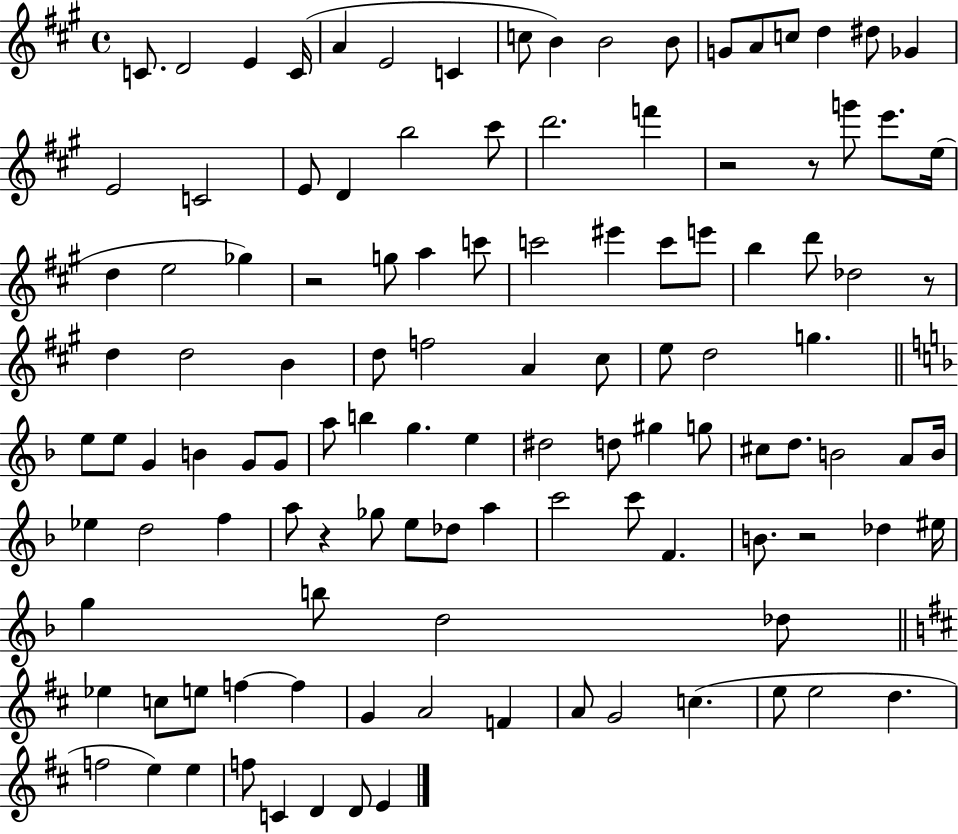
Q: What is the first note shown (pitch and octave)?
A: C4